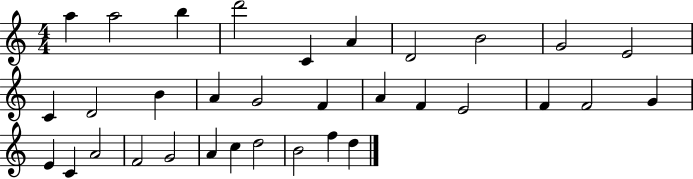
A5/q A5/h B5/q D6/h C4/q A4/q D4/h B4/h G4/h E4/h C4/q D4/h B4/q A4/q G4/h F4/q A4/q F4/q E4/h F4/q F4/h G4/q E4/q C4/q A4/h F4/h G4/h A4/q C5/q D5/h B4/h F5/q D5/q